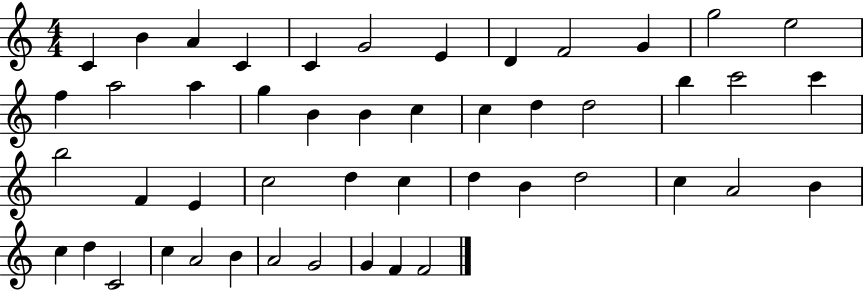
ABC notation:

X:1
T:
M:4/4
L:1/8
K:C
C2 B2 A2 C2 | C2 G4 E2 | D2 F4 G2 | g4 e4 |
f2 a4 a2 | g2 B2 B2 c2 | c2 d2 d4 | b2 c'4 c'2 |
b4 F2 E2 | c4 d2 c2 | d2 B2 d4 | c2 A4 B2 |
c2 d2 C4 | c2 A4 B2 | A4 G4 | G2 F2 F4 |]